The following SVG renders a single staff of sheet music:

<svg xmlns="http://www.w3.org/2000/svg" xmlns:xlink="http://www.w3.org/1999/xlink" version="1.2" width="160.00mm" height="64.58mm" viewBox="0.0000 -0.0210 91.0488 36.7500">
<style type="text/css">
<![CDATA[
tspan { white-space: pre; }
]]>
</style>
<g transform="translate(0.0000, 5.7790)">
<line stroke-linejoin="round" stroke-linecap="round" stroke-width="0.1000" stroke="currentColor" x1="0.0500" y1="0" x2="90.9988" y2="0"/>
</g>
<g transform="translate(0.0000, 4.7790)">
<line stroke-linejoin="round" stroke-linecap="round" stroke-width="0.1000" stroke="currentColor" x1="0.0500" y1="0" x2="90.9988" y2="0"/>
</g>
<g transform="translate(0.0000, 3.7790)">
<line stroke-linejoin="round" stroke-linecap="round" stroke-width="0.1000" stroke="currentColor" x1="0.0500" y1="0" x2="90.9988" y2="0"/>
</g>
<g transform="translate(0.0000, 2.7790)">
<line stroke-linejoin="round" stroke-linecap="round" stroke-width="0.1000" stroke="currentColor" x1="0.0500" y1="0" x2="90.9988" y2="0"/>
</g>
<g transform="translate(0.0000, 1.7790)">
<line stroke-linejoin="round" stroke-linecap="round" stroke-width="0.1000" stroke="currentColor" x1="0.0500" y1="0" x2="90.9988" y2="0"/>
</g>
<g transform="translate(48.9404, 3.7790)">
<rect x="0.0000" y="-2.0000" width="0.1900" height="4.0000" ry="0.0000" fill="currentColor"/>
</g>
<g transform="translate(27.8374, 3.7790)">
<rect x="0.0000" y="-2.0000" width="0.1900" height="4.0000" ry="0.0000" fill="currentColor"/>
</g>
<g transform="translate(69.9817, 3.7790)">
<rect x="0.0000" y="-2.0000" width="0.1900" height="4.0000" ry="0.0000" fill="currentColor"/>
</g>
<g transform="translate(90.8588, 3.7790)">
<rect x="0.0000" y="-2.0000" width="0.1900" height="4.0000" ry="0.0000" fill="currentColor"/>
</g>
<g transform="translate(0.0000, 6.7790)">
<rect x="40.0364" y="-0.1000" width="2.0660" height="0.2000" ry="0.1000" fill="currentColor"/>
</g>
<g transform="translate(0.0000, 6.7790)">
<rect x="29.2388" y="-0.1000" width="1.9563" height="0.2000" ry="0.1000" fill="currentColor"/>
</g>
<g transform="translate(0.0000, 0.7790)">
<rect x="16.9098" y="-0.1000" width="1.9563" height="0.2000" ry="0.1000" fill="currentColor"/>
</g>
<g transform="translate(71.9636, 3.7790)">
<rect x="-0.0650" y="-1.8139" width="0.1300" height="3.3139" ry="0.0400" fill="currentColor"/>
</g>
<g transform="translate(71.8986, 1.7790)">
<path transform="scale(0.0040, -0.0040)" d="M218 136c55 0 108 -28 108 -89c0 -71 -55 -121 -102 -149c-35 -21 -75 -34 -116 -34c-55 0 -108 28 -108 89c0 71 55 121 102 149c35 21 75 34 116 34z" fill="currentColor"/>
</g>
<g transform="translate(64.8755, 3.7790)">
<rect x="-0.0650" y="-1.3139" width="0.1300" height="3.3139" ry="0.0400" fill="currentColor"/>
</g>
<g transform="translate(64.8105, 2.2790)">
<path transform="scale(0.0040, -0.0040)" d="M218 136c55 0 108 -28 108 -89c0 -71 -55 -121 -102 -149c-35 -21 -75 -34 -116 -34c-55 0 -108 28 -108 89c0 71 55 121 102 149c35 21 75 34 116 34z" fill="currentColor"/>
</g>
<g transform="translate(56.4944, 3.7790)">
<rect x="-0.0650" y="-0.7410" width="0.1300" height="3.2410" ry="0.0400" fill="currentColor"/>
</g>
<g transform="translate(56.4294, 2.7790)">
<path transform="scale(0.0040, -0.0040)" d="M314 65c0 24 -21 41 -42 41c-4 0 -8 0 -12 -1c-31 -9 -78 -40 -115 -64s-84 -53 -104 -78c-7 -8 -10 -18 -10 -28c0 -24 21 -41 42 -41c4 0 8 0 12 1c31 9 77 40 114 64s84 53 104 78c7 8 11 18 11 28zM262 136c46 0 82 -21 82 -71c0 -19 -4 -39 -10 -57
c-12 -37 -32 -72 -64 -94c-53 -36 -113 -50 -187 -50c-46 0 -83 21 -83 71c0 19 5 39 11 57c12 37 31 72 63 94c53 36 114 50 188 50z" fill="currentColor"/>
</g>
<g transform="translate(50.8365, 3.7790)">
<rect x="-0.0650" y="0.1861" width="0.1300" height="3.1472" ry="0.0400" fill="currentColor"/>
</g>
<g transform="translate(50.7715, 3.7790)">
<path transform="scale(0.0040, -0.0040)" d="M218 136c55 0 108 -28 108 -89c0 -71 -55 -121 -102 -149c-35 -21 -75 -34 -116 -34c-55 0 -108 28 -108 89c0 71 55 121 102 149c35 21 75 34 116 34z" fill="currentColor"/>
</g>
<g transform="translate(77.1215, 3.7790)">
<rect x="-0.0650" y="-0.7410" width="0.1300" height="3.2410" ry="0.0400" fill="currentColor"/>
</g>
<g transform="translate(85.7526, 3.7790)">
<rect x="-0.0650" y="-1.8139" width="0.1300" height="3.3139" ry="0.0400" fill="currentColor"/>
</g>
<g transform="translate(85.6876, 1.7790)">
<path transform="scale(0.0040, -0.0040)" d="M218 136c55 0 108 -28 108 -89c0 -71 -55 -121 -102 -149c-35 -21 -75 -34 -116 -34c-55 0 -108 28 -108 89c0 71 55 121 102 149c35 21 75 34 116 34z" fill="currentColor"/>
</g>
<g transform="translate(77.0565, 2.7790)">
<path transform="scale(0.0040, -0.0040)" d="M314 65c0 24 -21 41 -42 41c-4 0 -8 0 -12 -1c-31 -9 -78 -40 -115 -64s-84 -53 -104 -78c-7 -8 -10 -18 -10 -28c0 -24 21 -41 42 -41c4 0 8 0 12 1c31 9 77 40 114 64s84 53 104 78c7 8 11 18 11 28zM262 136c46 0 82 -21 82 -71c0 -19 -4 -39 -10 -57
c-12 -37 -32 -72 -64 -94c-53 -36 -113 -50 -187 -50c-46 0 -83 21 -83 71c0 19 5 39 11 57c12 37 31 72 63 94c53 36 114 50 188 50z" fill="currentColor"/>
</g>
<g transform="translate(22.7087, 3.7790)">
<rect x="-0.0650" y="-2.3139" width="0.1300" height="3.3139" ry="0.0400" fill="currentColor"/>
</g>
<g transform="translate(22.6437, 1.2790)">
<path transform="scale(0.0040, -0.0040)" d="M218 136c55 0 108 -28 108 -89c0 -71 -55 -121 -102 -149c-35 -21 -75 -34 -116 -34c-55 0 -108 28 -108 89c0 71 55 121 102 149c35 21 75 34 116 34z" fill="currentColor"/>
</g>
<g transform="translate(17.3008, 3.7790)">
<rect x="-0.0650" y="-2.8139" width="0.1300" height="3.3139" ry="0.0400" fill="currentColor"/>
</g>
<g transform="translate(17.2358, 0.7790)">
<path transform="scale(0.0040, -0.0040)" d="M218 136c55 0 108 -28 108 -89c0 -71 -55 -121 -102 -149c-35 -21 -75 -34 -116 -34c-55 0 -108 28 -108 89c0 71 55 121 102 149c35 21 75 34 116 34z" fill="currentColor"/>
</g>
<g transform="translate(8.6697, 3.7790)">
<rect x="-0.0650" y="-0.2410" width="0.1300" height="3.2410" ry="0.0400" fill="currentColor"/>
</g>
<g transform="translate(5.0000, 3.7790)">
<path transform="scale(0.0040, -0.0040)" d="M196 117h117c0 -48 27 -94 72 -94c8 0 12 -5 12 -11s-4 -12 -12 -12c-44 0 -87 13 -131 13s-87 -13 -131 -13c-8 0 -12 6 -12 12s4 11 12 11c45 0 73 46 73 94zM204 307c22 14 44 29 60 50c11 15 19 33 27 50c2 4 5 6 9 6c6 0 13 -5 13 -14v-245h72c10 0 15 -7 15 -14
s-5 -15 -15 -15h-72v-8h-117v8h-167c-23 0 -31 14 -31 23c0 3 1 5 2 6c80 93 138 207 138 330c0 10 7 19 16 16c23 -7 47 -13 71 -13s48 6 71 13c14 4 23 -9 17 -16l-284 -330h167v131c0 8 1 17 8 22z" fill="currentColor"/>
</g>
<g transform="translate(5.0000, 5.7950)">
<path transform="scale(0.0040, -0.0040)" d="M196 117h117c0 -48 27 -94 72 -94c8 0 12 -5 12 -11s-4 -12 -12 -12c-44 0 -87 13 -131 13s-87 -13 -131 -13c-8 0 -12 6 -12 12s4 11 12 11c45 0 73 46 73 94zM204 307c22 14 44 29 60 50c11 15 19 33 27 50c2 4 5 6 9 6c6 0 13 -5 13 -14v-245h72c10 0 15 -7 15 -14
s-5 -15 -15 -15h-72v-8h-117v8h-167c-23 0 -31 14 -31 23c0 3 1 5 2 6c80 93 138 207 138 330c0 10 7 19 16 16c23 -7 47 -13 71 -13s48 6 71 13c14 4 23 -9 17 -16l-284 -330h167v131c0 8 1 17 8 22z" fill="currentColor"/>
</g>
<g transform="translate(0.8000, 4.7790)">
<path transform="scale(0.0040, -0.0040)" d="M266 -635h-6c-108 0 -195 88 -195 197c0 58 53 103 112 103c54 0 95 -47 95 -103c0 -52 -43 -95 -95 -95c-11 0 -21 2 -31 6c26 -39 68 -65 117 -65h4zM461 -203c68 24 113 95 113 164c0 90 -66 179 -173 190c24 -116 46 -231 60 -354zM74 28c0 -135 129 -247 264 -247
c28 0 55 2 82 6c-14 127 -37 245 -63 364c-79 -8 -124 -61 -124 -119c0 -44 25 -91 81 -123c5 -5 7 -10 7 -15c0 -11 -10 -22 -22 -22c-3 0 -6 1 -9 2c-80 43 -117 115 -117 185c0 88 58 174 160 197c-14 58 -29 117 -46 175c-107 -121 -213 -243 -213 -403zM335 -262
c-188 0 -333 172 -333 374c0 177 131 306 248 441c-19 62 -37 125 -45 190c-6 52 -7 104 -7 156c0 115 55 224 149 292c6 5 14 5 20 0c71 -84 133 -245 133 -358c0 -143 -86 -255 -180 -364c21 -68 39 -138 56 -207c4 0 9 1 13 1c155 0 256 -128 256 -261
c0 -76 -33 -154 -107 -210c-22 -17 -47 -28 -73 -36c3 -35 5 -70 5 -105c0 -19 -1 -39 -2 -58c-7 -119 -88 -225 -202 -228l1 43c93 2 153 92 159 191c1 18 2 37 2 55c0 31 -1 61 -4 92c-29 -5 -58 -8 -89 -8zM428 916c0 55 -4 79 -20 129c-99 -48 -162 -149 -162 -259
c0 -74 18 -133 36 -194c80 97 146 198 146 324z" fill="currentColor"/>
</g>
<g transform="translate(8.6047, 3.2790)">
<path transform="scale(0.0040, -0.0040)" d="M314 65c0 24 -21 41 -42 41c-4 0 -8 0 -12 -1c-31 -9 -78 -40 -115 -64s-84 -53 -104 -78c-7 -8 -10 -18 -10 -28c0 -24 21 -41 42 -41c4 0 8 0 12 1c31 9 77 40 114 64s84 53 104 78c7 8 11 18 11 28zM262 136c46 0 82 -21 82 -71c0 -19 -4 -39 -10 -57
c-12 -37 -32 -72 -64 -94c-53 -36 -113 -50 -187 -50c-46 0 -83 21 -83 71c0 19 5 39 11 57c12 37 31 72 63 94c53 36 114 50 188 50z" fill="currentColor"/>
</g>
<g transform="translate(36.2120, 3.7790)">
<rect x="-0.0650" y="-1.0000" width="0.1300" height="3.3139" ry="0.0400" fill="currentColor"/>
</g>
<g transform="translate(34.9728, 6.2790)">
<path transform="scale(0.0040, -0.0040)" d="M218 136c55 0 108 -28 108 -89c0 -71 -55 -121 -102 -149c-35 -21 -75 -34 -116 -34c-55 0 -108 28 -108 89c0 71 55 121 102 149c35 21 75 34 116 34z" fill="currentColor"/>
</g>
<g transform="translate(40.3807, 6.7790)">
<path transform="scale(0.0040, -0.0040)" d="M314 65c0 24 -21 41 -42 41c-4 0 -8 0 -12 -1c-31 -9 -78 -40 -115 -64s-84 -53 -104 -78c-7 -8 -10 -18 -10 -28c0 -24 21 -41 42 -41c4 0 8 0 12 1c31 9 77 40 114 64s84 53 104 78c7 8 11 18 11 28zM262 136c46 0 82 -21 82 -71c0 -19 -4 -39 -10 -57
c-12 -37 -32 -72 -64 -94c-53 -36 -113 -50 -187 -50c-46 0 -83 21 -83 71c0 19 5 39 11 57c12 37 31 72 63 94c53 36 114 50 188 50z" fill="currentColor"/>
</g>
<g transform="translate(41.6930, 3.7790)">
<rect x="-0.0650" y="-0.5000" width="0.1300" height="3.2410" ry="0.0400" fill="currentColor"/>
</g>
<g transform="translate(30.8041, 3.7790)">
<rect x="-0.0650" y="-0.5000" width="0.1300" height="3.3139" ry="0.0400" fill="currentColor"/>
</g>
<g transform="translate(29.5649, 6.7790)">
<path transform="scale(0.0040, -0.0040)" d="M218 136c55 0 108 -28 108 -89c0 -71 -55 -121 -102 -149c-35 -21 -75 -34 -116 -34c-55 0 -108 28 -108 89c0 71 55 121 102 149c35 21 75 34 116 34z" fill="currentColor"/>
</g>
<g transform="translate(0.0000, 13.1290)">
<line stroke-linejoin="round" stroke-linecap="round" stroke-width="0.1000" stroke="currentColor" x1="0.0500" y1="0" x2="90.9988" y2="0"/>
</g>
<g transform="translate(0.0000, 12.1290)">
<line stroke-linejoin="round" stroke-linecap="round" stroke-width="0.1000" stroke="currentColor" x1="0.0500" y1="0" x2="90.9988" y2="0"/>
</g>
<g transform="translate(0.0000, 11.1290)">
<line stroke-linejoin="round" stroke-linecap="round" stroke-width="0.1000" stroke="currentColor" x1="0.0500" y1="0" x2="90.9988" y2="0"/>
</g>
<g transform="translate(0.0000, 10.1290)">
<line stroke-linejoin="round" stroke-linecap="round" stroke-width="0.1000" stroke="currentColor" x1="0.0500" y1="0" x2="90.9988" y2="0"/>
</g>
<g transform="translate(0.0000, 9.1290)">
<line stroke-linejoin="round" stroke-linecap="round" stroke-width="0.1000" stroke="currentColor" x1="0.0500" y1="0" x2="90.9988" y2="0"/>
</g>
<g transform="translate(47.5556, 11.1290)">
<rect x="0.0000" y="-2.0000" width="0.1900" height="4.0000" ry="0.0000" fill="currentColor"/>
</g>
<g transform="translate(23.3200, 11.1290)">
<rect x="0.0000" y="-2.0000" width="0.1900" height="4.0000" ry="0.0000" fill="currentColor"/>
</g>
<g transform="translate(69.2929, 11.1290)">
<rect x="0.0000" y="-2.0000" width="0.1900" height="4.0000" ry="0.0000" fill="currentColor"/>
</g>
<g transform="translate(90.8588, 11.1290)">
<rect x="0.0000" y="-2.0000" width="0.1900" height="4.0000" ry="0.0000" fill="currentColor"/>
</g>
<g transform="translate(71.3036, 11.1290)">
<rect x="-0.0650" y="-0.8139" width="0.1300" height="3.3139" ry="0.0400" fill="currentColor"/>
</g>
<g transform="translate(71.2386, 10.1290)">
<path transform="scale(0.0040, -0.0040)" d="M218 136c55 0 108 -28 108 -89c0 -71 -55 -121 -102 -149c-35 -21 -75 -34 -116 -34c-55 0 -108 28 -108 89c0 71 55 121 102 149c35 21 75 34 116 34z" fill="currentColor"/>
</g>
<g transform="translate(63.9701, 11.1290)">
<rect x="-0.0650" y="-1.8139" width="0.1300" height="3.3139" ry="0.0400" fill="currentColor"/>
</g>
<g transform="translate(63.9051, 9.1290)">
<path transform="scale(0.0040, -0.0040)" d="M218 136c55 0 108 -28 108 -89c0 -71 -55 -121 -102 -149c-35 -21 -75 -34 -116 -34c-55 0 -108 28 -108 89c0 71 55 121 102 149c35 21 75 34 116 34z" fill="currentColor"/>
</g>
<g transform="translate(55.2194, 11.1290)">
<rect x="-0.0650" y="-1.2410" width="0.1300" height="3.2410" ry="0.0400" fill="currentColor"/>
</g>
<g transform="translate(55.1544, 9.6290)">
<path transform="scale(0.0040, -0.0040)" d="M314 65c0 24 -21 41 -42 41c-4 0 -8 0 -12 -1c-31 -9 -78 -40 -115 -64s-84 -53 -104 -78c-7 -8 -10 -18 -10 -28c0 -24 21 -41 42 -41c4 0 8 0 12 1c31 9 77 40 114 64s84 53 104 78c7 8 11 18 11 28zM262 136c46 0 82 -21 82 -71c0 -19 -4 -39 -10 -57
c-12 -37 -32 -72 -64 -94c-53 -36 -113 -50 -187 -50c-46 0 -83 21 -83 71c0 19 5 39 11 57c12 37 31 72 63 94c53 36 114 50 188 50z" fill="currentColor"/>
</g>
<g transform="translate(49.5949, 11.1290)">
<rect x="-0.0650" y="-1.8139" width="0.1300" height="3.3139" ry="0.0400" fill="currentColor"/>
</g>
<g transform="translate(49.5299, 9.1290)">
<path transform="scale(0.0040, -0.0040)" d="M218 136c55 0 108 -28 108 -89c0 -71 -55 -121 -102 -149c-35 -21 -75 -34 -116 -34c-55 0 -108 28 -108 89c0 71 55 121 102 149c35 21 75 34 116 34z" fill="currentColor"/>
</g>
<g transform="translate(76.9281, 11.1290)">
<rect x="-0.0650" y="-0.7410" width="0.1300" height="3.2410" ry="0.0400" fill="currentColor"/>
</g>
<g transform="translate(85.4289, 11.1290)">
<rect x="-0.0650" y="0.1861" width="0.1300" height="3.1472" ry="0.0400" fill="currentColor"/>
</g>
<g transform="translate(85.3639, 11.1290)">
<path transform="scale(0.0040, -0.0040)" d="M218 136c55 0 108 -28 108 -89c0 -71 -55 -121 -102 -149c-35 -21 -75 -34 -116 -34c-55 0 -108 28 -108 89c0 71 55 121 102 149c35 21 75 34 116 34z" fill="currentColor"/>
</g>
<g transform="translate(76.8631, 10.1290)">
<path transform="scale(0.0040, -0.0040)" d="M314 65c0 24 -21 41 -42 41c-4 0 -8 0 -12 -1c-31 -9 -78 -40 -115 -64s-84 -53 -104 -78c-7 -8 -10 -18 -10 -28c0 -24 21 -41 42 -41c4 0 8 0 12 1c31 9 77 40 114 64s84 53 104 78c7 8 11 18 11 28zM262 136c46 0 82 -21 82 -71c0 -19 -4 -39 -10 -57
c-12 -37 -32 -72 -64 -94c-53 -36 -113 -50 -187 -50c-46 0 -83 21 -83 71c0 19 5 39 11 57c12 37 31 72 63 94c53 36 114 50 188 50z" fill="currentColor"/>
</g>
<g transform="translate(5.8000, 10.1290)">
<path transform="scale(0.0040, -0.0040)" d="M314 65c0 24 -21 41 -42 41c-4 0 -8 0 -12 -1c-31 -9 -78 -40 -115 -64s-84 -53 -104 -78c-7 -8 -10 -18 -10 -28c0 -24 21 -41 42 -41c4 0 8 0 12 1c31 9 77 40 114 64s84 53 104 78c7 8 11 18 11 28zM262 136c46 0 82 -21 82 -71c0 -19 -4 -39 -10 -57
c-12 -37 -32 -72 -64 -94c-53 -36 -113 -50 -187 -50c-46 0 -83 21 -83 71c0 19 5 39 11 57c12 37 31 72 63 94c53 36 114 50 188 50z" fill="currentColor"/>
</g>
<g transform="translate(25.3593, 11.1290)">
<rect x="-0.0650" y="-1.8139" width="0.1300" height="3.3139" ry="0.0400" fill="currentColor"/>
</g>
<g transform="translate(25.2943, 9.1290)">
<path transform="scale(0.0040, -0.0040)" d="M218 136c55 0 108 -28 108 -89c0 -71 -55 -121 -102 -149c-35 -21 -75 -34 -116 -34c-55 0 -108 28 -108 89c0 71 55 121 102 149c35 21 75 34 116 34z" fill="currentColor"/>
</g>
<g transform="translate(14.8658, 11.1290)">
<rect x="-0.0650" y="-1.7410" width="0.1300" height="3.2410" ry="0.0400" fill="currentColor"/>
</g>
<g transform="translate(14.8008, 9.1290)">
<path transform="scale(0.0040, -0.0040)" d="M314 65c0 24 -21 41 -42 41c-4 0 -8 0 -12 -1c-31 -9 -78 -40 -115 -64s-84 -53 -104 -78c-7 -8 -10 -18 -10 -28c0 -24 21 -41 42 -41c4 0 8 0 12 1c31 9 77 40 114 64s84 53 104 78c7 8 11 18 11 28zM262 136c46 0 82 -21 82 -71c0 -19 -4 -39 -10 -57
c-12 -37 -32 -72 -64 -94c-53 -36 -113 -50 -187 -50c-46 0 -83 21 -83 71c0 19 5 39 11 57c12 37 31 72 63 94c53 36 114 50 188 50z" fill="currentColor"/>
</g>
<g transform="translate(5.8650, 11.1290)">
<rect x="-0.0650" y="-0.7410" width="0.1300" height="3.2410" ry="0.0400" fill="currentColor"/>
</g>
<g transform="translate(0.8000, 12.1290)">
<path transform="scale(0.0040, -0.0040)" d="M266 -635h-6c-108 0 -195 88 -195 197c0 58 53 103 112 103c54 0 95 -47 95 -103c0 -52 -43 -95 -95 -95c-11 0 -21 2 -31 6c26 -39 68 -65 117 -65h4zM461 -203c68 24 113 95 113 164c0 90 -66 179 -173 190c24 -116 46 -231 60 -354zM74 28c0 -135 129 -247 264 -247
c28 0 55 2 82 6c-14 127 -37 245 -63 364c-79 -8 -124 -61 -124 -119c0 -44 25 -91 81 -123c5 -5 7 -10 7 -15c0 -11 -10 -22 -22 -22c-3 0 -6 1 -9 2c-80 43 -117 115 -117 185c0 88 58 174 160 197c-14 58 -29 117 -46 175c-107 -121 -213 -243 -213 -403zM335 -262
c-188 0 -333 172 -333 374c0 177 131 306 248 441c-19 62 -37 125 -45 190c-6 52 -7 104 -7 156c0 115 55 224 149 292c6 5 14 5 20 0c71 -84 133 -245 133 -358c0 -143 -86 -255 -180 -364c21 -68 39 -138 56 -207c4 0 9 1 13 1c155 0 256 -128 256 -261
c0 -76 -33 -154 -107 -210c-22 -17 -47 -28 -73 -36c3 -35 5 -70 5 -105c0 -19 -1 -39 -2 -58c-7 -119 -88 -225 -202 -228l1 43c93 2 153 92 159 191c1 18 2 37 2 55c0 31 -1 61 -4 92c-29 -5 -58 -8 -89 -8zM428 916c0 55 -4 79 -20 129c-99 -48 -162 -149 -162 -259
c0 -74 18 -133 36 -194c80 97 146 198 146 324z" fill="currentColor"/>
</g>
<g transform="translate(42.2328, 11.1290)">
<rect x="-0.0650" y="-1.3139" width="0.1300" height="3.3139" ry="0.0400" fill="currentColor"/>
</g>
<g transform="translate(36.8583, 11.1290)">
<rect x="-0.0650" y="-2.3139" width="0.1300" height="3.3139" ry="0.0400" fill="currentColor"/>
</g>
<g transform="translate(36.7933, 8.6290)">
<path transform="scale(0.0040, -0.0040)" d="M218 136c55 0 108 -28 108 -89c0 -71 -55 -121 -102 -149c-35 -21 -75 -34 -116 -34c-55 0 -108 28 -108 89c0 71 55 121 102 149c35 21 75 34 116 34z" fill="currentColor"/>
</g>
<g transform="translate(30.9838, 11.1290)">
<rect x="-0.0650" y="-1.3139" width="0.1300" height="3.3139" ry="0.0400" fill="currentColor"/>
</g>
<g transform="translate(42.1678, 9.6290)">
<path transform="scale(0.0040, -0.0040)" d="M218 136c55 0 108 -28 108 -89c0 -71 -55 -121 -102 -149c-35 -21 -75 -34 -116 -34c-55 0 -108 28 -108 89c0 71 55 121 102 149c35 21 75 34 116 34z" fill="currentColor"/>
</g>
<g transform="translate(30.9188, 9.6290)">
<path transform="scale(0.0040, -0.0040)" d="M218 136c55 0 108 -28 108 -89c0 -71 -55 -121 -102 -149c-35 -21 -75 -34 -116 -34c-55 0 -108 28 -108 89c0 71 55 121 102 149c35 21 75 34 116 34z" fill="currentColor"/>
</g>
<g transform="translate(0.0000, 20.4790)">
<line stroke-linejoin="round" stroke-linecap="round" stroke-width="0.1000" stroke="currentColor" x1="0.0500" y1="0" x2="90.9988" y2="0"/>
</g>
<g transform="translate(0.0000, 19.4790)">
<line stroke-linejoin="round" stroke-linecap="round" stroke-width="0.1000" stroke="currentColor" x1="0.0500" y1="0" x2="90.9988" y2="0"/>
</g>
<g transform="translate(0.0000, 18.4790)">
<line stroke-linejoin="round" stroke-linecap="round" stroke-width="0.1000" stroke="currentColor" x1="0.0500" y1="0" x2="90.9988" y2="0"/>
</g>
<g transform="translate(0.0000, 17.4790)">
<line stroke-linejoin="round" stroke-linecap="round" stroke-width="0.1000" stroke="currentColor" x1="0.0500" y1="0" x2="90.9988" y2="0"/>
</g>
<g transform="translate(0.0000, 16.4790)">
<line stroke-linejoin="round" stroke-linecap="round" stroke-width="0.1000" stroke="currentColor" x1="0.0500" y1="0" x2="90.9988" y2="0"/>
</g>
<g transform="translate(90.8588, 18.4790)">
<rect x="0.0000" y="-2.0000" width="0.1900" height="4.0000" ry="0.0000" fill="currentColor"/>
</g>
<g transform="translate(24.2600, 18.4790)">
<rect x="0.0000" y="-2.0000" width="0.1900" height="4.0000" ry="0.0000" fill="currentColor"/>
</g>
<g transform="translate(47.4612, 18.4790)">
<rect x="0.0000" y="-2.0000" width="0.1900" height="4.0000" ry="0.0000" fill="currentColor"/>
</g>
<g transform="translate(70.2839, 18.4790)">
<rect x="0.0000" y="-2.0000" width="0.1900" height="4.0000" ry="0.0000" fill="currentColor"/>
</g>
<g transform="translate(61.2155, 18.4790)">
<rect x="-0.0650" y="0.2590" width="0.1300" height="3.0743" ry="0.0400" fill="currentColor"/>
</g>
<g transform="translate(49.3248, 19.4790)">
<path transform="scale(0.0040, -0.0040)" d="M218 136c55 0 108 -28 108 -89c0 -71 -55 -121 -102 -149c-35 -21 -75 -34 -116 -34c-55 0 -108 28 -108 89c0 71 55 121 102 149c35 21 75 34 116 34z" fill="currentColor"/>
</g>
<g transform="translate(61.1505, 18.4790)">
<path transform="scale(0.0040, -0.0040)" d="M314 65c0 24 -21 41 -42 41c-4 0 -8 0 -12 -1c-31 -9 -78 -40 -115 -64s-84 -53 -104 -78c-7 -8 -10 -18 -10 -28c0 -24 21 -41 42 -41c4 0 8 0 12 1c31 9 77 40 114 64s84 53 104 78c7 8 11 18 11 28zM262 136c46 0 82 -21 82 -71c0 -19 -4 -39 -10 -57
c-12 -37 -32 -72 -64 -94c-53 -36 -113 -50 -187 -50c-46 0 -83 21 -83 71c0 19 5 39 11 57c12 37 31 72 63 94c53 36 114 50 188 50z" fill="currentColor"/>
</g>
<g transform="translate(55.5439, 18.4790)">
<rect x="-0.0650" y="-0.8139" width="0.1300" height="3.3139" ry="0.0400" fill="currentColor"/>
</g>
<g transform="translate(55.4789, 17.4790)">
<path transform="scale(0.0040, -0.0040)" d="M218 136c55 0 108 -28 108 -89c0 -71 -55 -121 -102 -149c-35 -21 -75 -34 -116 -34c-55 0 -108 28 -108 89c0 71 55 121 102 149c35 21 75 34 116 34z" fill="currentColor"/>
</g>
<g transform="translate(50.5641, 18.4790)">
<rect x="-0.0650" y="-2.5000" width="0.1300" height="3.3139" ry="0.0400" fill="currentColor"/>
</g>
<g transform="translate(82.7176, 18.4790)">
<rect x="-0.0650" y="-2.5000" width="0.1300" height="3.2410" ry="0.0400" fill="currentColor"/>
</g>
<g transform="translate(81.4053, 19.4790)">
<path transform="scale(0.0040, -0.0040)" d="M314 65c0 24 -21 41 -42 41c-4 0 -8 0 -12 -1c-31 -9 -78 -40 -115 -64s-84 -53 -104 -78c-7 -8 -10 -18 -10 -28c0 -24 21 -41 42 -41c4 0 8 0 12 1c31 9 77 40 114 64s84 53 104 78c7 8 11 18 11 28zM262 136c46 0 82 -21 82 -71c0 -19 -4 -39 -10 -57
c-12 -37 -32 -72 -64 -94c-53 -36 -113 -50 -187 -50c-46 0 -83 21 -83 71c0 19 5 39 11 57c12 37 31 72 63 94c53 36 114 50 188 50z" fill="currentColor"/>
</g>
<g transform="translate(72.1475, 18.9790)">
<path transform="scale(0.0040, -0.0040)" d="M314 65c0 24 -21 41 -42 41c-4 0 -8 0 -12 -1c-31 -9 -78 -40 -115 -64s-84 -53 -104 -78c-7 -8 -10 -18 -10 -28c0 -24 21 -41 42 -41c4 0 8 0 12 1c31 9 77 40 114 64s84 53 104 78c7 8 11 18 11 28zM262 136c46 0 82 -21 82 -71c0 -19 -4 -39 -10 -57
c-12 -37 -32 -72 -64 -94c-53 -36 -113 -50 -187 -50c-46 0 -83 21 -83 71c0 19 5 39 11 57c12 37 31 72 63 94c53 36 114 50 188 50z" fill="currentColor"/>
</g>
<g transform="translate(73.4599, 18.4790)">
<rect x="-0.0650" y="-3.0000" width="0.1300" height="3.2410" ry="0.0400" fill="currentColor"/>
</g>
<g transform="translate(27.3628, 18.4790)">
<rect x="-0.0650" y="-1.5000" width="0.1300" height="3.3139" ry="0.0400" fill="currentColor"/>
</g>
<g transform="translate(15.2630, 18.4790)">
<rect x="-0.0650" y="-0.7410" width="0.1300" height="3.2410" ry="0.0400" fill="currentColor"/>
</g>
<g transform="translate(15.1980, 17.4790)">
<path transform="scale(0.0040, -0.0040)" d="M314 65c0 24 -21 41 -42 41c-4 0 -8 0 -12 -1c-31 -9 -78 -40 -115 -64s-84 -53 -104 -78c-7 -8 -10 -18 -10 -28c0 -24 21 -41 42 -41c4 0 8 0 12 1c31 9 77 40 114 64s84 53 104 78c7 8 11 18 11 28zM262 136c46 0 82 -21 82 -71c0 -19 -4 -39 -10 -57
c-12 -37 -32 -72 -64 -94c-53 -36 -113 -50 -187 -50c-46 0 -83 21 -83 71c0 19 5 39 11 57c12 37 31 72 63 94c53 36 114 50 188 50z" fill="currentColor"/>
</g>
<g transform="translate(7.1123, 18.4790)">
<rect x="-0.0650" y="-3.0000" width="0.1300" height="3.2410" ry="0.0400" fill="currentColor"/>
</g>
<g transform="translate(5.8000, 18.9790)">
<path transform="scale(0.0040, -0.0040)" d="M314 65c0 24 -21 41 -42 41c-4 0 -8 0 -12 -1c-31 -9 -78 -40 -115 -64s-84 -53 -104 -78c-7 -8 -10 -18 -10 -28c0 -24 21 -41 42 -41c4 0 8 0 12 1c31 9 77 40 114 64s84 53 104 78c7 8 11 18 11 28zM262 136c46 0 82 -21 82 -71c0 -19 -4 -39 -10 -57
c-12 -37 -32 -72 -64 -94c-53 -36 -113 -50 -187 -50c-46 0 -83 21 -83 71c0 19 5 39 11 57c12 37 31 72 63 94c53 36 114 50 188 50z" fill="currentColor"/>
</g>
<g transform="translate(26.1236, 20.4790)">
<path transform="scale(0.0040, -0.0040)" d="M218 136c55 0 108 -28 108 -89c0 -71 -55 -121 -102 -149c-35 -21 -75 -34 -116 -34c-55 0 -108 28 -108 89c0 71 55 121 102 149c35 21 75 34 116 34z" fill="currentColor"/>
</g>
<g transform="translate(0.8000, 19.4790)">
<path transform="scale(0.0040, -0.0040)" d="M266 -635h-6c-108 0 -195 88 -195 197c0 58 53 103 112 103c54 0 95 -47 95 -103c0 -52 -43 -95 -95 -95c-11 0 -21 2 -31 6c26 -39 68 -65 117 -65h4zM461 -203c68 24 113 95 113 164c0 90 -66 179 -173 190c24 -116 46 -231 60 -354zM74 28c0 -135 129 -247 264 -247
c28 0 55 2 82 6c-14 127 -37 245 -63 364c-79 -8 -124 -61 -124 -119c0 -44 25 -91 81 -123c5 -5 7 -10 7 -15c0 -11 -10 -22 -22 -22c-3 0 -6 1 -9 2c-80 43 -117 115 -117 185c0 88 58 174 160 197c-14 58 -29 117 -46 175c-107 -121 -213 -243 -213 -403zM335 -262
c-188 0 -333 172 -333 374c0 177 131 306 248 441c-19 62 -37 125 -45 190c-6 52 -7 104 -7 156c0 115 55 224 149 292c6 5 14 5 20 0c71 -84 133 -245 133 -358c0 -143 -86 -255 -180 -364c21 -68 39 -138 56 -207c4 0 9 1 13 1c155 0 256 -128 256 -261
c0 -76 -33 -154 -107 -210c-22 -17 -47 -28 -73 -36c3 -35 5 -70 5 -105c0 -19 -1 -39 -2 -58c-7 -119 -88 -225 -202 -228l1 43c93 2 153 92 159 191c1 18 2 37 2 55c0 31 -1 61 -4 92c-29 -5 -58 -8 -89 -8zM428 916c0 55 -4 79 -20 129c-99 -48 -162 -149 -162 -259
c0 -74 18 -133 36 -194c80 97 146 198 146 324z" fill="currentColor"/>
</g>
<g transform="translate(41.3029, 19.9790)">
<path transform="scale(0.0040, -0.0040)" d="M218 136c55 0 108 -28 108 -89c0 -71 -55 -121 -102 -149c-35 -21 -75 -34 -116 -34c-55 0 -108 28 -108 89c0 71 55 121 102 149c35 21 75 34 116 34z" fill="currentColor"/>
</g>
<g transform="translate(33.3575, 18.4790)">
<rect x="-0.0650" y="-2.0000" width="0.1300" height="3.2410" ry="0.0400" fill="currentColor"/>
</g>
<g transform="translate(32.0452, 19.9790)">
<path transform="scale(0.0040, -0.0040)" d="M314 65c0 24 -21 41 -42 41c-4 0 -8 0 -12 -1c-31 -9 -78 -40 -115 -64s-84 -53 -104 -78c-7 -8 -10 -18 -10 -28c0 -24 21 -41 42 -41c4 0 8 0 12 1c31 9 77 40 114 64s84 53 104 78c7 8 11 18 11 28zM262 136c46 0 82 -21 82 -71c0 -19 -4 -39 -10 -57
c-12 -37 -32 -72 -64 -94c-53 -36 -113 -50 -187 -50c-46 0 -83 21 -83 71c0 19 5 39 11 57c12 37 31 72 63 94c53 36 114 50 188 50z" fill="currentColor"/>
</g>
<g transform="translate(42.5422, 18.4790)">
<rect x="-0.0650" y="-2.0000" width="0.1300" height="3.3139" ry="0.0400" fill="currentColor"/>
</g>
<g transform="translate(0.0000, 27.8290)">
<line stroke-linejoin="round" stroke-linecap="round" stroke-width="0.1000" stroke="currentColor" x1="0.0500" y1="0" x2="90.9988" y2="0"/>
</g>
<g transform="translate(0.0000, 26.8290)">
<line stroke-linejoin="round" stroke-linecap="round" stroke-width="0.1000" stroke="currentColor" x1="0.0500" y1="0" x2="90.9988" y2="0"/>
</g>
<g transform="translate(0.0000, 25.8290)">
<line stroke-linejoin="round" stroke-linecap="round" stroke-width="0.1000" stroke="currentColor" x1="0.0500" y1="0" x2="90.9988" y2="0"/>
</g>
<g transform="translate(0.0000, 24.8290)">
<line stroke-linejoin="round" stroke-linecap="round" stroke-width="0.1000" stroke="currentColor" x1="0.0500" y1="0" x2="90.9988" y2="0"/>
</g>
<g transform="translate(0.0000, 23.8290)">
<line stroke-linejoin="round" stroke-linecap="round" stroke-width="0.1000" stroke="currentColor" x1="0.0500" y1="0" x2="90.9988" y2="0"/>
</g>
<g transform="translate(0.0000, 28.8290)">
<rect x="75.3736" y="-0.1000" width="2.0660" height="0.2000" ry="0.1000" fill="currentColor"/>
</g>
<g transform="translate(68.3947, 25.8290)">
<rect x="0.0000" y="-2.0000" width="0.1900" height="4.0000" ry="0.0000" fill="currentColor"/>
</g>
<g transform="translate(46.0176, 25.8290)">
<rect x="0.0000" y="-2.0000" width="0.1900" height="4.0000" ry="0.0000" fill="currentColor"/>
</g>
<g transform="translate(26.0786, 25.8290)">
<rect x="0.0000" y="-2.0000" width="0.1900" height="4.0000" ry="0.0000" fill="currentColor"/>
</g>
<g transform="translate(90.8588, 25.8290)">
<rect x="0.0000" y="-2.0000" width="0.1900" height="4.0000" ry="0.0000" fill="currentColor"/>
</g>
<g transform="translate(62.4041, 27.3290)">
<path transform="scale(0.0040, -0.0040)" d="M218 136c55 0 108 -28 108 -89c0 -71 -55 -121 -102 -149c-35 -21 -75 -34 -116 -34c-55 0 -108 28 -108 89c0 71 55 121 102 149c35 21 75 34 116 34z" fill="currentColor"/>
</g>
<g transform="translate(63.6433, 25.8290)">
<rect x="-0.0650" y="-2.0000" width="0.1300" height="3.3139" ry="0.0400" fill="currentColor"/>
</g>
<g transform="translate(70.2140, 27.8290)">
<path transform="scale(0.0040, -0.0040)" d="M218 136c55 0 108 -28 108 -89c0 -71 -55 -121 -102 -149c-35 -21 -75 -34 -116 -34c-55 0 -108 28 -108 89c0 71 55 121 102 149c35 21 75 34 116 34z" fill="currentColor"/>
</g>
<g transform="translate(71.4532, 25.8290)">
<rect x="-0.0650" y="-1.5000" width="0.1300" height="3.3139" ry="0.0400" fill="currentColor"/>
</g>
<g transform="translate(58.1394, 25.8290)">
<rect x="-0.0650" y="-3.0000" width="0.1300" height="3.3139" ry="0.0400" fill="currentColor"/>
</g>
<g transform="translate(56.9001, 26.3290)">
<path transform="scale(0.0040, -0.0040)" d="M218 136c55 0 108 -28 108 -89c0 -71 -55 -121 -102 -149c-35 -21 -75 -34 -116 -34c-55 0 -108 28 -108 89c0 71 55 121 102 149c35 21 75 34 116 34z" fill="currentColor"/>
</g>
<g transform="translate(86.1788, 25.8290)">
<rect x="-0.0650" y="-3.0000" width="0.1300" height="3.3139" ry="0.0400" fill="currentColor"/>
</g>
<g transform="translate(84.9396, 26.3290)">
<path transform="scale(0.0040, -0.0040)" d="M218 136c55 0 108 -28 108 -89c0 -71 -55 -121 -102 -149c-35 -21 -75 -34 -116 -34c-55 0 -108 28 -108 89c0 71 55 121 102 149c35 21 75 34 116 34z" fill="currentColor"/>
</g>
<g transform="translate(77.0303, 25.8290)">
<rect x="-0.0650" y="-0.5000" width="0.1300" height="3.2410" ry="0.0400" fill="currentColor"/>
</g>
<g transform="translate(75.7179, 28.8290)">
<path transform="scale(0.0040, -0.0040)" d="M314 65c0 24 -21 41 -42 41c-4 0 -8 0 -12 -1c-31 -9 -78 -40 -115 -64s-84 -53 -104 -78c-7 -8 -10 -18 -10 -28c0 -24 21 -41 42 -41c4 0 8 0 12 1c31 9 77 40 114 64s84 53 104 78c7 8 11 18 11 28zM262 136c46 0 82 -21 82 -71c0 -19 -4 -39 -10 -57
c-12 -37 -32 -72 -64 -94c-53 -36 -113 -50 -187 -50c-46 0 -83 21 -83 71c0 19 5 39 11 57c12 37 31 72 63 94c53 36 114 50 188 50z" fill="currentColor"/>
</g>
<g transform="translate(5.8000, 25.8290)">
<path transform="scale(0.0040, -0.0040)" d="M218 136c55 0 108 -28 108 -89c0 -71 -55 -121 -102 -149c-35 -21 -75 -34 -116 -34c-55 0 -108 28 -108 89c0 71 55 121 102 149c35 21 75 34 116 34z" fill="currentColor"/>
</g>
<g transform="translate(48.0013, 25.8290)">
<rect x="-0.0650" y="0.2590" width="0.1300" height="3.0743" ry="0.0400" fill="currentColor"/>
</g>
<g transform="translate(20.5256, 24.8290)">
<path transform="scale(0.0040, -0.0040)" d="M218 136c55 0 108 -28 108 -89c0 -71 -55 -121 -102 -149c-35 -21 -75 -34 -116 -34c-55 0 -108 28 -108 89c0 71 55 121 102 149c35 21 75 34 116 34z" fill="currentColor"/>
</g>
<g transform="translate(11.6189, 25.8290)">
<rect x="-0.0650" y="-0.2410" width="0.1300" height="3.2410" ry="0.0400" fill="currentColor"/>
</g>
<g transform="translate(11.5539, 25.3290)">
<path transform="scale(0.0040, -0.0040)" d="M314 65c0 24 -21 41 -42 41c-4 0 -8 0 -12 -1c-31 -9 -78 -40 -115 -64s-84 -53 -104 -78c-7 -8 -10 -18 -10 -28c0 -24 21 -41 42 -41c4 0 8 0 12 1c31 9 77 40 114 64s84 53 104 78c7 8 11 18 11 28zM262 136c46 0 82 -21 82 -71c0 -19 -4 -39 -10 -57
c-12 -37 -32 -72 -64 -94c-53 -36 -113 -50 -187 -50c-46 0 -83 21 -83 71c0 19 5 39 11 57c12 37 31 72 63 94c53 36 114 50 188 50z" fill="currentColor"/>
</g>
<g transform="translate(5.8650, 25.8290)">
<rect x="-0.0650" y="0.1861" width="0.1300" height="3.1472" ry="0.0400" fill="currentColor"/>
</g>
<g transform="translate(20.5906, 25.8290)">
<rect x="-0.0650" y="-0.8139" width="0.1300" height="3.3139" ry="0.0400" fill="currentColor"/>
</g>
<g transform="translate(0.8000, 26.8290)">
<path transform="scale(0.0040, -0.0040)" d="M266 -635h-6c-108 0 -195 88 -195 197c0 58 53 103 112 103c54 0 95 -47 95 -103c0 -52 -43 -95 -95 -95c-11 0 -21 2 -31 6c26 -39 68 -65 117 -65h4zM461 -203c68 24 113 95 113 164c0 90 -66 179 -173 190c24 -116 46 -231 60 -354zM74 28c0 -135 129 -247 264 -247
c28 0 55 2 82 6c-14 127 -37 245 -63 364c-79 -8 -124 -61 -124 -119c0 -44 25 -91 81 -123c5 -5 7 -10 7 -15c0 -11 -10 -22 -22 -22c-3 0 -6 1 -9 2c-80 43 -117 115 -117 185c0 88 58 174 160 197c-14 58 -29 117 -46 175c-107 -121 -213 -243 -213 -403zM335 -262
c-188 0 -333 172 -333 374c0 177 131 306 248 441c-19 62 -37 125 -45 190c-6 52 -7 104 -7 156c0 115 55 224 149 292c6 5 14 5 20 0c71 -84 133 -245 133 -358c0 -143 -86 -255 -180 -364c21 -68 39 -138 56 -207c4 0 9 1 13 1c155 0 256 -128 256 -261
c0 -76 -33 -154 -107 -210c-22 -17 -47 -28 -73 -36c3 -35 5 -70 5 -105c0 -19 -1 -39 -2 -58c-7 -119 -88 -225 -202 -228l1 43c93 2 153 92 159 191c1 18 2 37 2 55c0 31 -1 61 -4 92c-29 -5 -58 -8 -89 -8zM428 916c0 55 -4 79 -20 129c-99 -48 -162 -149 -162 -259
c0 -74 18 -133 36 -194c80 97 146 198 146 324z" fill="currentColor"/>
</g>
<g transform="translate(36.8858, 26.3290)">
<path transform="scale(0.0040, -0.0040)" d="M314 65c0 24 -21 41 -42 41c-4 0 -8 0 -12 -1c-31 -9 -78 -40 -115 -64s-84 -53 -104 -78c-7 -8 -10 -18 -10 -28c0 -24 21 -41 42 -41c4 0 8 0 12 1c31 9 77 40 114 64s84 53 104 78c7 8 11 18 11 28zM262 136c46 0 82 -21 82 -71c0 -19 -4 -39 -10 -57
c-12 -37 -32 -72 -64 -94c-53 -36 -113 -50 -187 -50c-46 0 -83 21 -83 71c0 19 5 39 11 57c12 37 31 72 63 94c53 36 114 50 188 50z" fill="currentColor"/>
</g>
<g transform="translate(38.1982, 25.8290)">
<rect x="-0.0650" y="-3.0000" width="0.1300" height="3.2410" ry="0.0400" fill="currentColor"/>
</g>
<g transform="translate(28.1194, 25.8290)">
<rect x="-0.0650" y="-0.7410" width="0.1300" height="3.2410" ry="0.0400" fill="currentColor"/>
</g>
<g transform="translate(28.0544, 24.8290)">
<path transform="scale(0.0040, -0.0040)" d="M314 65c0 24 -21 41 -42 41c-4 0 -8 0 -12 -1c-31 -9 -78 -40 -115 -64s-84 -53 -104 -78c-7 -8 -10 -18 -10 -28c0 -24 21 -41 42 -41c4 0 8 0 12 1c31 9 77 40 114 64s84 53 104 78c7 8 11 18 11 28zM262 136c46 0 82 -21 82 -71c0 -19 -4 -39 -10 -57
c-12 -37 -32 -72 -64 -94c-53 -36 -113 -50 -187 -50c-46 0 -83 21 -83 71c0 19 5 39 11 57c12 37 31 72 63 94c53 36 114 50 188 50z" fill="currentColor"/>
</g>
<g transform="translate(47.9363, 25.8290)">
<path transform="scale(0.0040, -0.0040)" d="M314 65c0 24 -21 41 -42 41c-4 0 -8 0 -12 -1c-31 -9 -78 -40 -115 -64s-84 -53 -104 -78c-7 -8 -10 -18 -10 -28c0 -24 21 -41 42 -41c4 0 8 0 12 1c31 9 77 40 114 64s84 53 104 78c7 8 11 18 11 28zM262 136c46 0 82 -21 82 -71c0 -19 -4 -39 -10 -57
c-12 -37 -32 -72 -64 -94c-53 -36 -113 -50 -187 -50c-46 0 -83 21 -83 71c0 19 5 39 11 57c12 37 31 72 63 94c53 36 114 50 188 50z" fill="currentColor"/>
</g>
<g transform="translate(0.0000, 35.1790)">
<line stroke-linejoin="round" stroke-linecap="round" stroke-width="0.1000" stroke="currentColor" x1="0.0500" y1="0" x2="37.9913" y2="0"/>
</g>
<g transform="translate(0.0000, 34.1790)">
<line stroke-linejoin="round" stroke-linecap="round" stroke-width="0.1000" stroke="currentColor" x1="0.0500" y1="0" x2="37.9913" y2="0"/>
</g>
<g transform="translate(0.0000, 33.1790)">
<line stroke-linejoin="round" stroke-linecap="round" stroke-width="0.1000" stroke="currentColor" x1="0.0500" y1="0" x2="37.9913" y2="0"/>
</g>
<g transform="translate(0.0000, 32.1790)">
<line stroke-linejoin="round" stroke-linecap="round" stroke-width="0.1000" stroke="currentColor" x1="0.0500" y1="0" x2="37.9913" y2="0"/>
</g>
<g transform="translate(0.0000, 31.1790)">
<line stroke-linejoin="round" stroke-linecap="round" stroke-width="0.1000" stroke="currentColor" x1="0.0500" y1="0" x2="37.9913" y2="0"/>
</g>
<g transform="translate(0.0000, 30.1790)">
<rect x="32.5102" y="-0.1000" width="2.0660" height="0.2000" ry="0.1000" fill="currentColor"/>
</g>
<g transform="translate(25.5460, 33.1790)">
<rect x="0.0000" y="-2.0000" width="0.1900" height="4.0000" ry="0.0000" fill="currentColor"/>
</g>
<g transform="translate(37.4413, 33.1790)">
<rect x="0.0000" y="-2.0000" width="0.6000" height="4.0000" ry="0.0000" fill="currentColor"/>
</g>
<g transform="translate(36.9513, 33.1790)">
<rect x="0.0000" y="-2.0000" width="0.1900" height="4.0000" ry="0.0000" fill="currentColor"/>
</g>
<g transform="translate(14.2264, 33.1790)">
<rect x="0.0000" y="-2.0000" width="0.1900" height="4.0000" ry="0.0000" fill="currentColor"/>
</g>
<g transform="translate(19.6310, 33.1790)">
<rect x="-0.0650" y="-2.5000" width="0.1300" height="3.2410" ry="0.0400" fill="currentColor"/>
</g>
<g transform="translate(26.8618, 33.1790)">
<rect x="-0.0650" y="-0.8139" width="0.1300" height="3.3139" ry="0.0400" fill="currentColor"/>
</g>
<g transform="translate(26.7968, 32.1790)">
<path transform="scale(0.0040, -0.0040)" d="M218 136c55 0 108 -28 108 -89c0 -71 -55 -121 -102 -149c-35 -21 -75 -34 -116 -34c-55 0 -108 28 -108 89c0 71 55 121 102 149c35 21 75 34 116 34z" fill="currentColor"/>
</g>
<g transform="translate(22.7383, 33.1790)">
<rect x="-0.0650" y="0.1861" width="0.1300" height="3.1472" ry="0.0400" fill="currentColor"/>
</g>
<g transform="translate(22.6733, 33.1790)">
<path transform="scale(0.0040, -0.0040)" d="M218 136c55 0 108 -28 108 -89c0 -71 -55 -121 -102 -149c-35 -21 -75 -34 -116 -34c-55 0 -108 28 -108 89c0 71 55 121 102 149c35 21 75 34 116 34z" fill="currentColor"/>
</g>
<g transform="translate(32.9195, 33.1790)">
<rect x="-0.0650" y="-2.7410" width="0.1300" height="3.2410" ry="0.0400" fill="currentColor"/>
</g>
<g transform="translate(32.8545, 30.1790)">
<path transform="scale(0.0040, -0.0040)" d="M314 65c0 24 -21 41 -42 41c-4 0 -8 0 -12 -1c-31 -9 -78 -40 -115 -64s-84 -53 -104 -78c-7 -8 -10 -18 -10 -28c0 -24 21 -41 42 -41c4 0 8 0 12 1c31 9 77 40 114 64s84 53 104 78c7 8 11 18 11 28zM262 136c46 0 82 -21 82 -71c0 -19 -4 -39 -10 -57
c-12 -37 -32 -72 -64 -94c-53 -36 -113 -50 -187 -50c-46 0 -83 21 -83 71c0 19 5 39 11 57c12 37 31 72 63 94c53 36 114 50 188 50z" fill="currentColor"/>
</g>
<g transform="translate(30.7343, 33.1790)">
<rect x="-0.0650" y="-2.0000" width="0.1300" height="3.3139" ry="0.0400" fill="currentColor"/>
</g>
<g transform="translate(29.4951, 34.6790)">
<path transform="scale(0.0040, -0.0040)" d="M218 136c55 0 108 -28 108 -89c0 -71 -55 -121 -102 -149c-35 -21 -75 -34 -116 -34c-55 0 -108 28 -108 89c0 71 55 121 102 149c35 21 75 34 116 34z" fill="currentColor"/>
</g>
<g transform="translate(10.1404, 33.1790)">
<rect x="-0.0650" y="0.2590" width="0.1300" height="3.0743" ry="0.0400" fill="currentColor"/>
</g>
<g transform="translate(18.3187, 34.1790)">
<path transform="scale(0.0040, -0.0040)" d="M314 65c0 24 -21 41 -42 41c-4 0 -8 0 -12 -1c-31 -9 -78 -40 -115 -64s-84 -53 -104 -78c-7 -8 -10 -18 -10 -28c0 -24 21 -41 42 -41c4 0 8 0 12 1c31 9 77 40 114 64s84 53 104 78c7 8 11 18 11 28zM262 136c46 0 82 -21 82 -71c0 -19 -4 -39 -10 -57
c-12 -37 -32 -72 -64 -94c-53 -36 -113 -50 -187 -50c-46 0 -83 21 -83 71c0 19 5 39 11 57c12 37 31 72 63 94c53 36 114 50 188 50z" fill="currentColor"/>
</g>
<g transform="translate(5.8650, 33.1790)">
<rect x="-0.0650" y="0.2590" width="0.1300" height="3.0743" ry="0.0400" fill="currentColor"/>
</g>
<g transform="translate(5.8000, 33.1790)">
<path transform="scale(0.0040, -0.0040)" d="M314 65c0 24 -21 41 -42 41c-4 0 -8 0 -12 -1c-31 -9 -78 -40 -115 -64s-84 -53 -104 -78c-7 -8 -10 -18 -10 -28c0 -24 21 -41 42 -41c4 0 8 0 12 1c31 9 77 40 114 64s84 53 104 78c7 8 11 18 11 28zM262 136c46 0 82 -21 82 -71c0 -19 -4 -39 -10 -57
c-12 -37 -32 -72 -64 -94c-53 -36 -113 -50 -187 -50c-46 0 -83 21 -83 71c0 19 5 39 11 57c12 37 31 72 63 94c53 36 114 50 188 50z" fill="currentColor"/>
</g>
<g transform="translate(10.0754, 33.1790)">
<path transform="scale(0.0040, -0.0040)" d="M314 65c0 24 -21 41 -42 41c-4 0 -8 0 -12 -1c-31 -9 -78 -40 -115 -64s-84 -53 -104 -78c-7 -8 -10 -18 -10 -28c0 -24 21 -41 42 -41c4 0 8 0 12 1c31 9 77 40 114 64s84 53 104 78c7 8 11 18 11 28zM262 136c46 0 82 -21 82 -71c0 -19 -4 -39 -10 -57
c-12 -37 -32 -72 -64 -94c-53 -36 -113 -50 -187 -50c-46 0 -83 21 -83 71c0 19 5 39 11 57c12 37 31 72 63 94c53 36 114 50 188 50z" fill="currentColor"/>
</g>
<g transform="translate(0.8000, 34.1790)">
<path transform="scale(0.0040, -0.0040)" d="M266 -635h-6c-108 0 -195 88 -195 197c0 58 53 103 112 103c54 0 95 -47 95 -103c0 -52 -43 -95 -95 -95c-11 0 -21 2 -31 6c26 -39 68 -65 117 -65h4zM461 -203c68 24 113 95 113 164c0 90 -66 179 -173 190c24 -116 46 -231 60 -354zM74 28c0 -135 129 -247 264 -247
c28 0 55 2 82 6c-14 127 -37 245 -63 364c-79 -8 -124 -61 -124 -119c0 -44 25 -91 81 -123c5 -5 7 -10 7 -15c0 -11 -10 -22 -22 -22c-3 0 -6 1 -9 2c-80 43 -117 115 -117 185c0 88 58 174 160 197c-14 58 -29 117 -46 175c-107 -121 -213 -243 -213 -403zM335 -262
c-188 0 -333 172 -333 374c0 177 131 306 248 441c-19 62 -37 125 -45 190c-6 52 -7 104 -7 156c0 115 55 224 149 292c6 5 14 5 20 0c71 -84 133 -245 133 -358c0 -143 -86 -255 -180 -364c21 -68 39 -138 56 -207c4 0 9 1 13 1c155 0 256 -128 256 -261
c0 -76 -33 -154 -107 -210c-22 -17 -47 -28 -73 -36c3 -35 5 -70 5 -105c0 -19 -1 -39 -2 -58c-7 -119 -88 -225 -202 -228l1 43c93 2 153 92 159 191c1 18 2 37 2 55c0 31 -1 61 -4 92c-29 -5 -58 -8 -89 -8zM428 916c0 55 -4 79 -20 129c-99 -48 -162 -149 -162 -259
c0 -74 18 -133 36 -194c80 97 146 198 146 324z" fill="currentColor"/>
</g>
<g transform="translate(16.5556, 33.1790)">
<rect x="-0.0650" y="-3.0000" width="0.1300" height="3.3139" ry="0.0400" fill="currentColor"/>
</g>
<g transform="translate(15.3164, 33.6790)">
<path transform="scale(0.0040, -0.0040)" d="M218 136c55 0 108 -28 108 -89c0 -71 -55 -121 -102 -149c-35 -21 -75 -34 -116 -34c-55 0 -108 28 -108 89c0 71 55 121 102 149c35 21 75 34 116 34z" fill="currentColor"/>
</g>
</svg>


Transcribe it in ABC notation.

X:1
T:
M:4/4
L:1/8
K:C
c4 a2 g2 | C2 D2 C4 | B2 d4 e2 | f2 d4 f2 |
d4 f4 | f2 e2 g2 e2 | f2 e4 f2 | d2 d4 B2 |
A4 d4 | E2 F4 F2 | G2 d2 B4 | A4 G4 |
B2 c4 d2 | d4 A4 | B4 A2 F2 | E2 C4 A2 |
B4 B4 | A2 G4 B2 | d2 F2 a4 |]